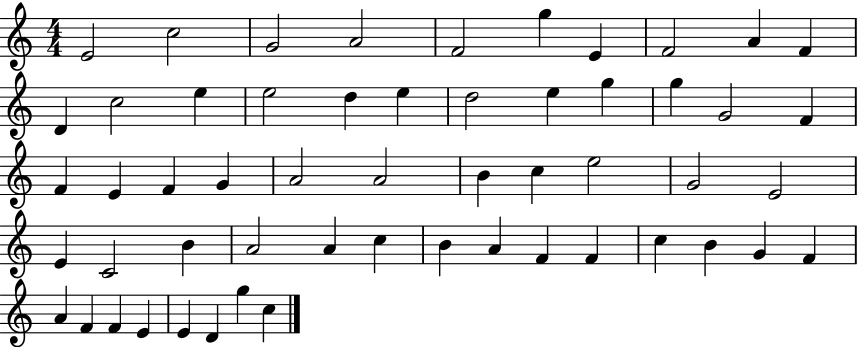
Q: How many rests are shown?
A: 0